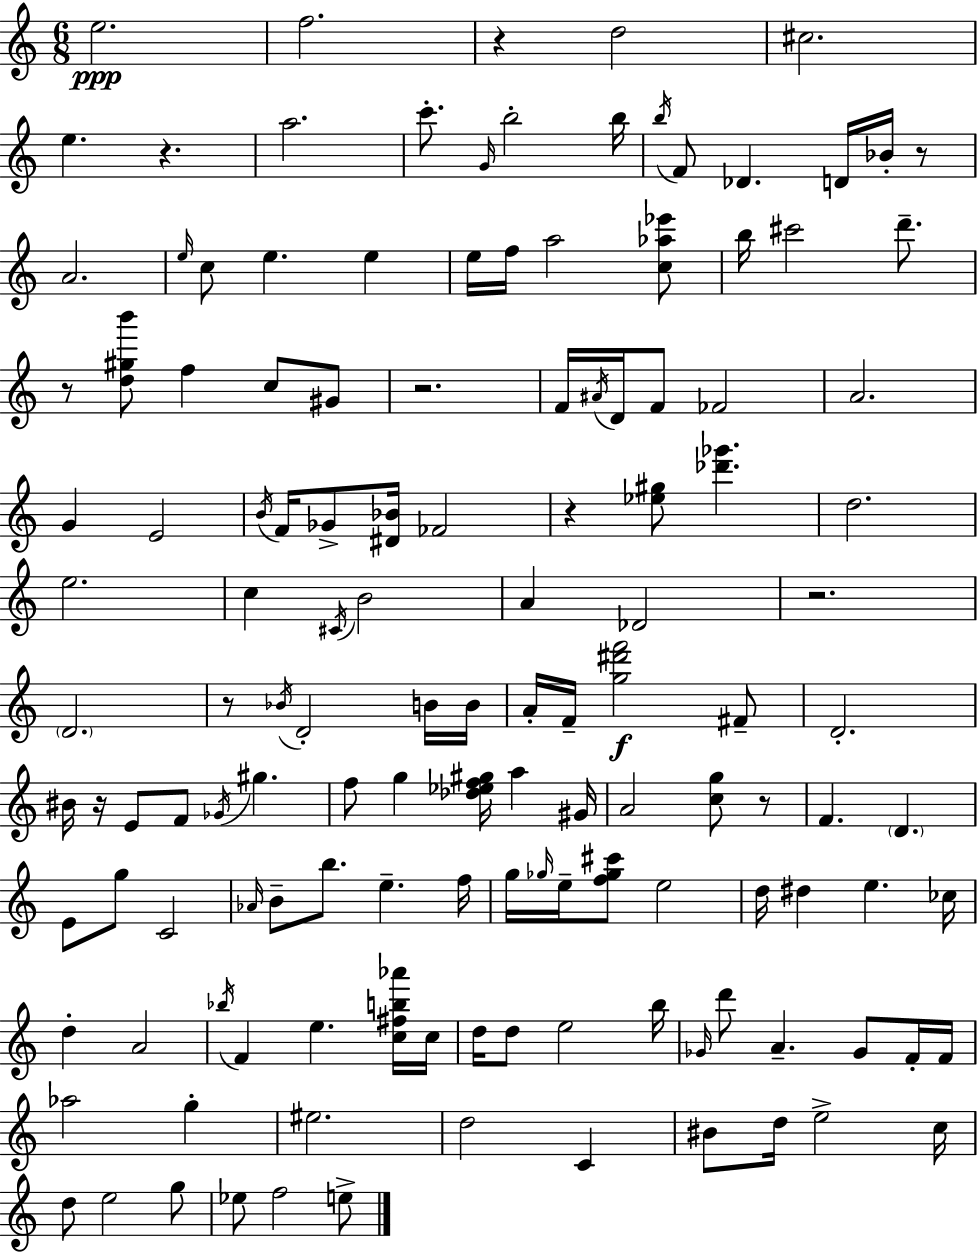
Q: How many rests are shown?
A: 10